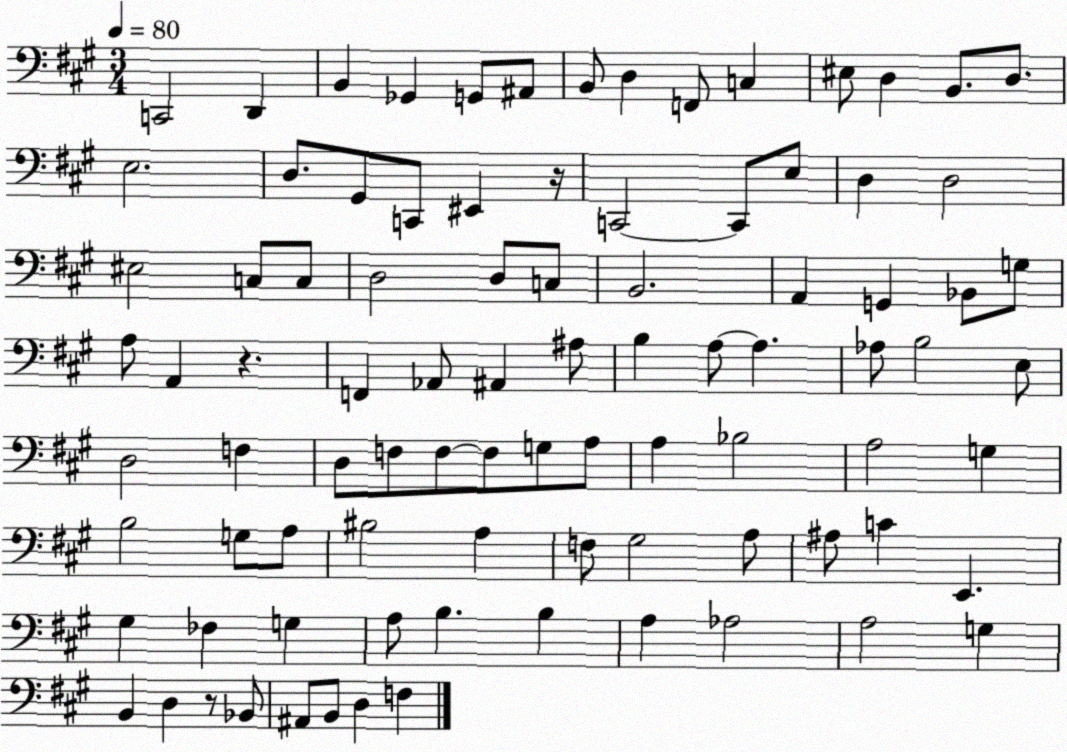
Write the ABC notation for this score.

X:1
T:
M:3/4
L:1/8
Q:1/4=80
K:A clef=bass
=C,,4 D,,2 | B,,2 _G,,2 =G,, ^A,, | B,, D,2 =F,, =C,2 | ^E, D,2 B,,3/2 D,3/2 |
E,6 | D,3/2 G,, =C,, ^E,,2 z/2 | =C,,4- =C,, E, | D,2 D,4 |
^E,4 =C, =C, | D,4 D, =C, | B,,6 | A,,2 =G,,2 _B,, =G, |
A, A,,2 z3 | =F,,2 _A,, ^A,,2 ^A, | B,2 A,- A,3 | _A, B,4 E, |
D,4 =F,2 | D, =F, =F,- =F, =G, A, | A,2 _B,4 | A,4 =G,2 |
B,4 =G, A, | ^B,4 A,2 | =F, G,4 A, | ^A, =C2 E,,3 |
G,2 _F,2 =G,2 | A, B,3 B,2 | A,2 _A,4 | A,4 =G,2 |
B,,2 D,2 z _B,, | ^A,, B,, D,2 =F,2 |]